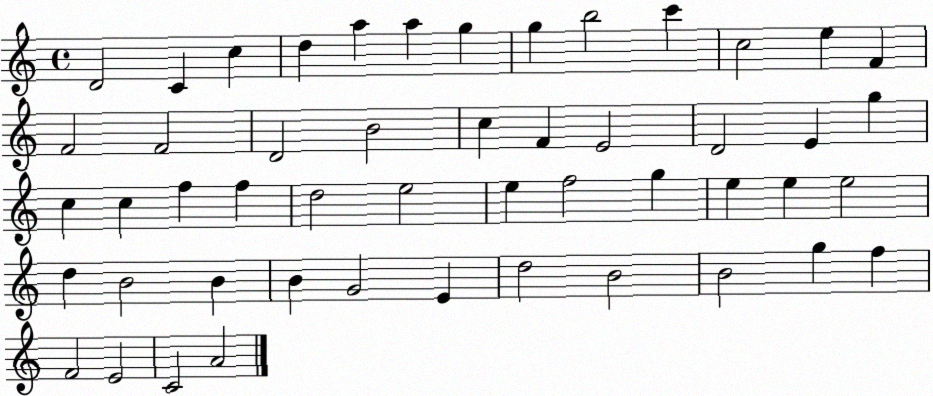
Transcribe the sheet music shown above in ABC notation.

X:1
T:
M:C
L:1/8
K:C
D4 C2 c2 | d2 a2 a2 g2 | g2 b4 c'2 | c4 e2 F2 |
F4 F4 | D4 B4 | c2 F2 E4 | D4 E2 g2 |
c2 c2 f2 f2 | d4 e4 | e2 f4 g2 | e2 e2 e4 |
d2 B4 B2 | B2 G4 E2 | d4 B4 | B4 g2 f2 |
F4 E4 | C4 A4 |]